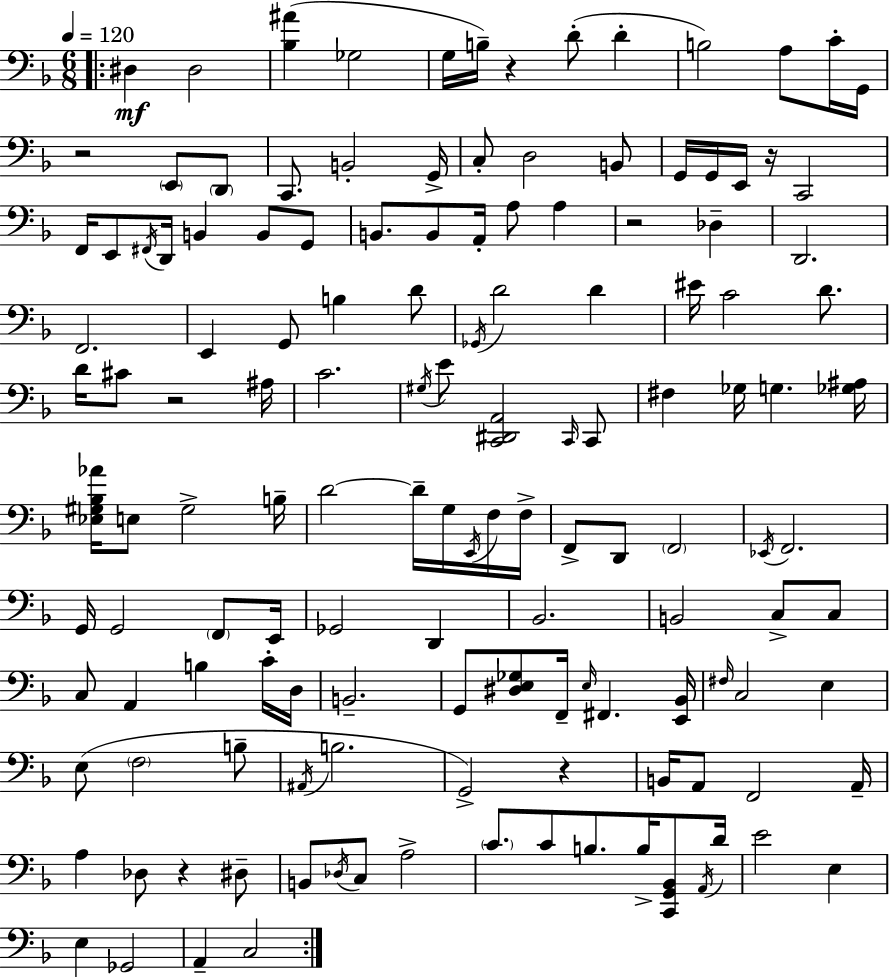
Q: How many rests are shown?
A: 7